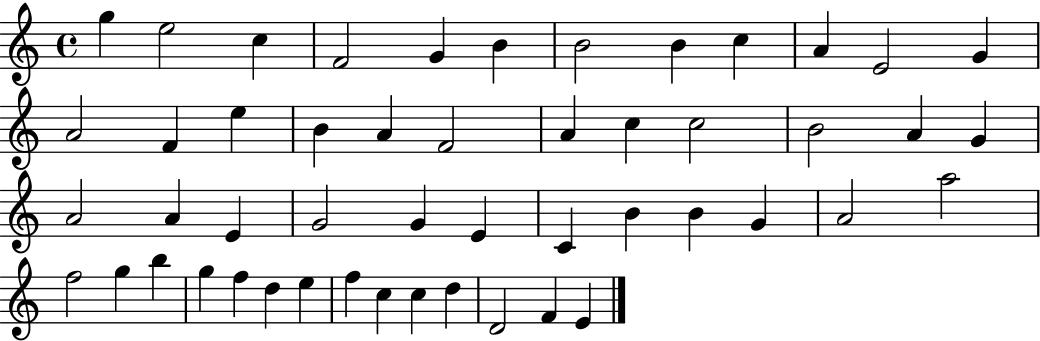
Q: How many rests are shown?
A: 0